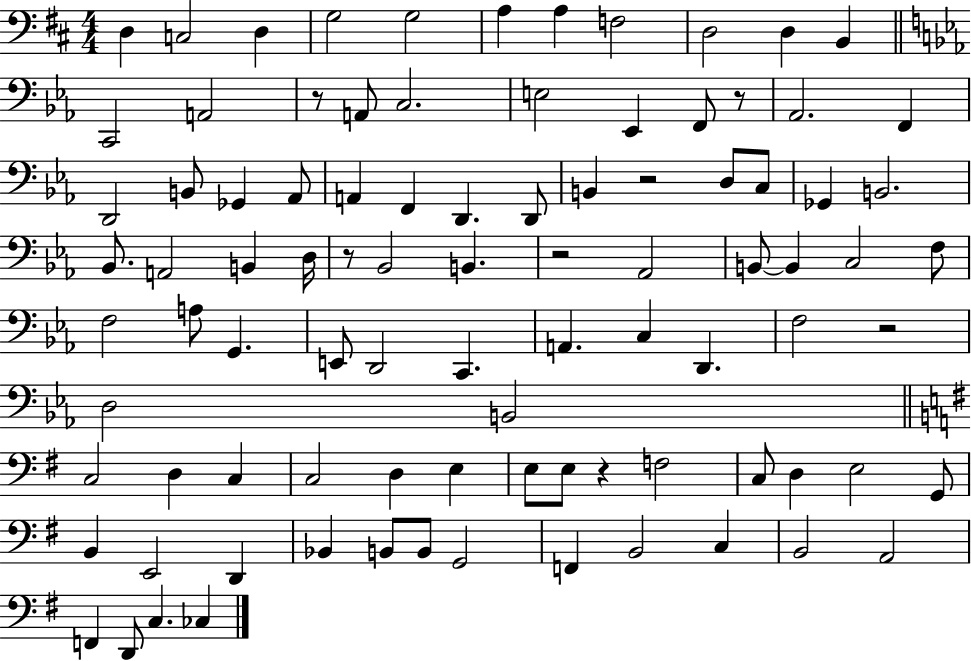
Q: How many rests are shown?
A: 7